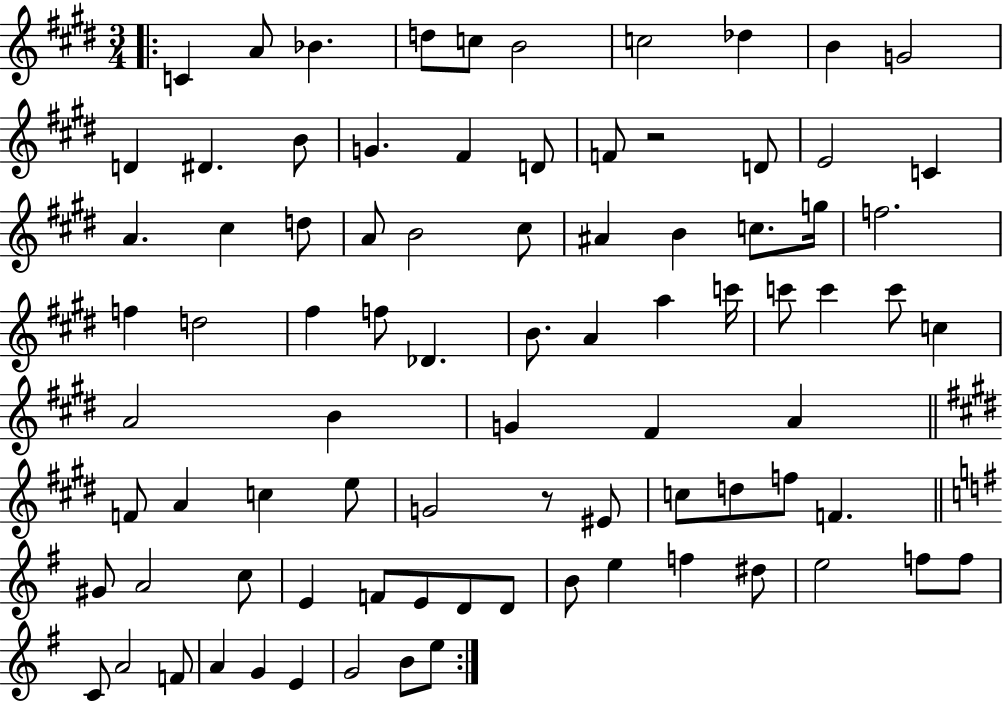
{
  \clef treble
  \numericTimeSignature
  \time 3/4
  \key e \major
  \repeat volta 2 { \bar ".|:" c'4 a'8 bes'4. | d''8 c''8 b'2 | c''2 des''4 | b'4 g'2 | \break d'4 dis'4. b'8 | g'4. fis'4 d'8 | f'8 r2 d'8 | e'2 c'4 | \break a'4. cis''4 d''8 | a'8 b'2 cis''8 | ais'4 b'4 c''8. g''16 | f''2. | \break f''4 d''2 | fis''4 f''8 des'4. | b'8. a'4 a''4 c'''16 | c'''8 c'''4 c'''8 c''4 | \break a'2 b'4 | g'4 fis'4 a'4 | \bar "||" \break \key e \major f'8 a'4 c''4 e''8 | g'2 r8 eis'8 | c''8 d''8 f''8 f'4. | \bar "||" \break \key g \major gis'8 a'2 c''8 | e'4 f'8 e'8 d'8 d'8 | b'8 e''4 f''4 dis''8 | e''2 f''8 f''8 | \break c'8 a'2 f'8 | a'4 g'4 e'4 | g'2 b'8 e''8 | }
}